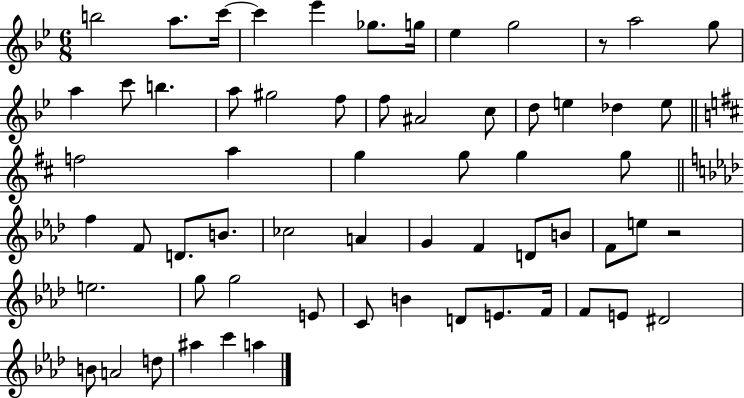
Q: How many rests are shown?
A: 2